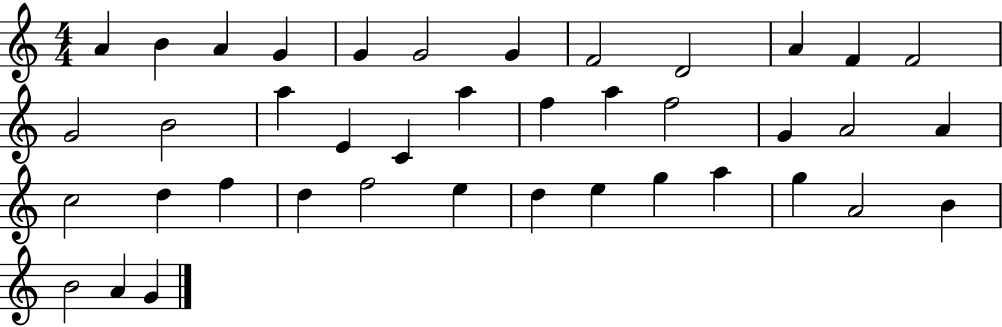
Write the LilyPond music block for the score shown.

{
  \clef treble
  \numericTimeSignature
  \time 4/4
  \key c \major
  a'4 b'4 a'4 g'4 | g'4 g'2 g'4 | f'2 d'2 | a'4 f'4 f'2 | \break g'2 b'2 | a''4 e'4 c'4 a''4 | f''4 a''4 f''2 | g'4 a'2 a'4 | \break c''2 d''4 f''4 | d''4 f''2 e''4 | d''4 e''4 g''4 a''4 | g''4 a'2 b'4 | \break b'2 a'4 g'4 | \bar "|."
}